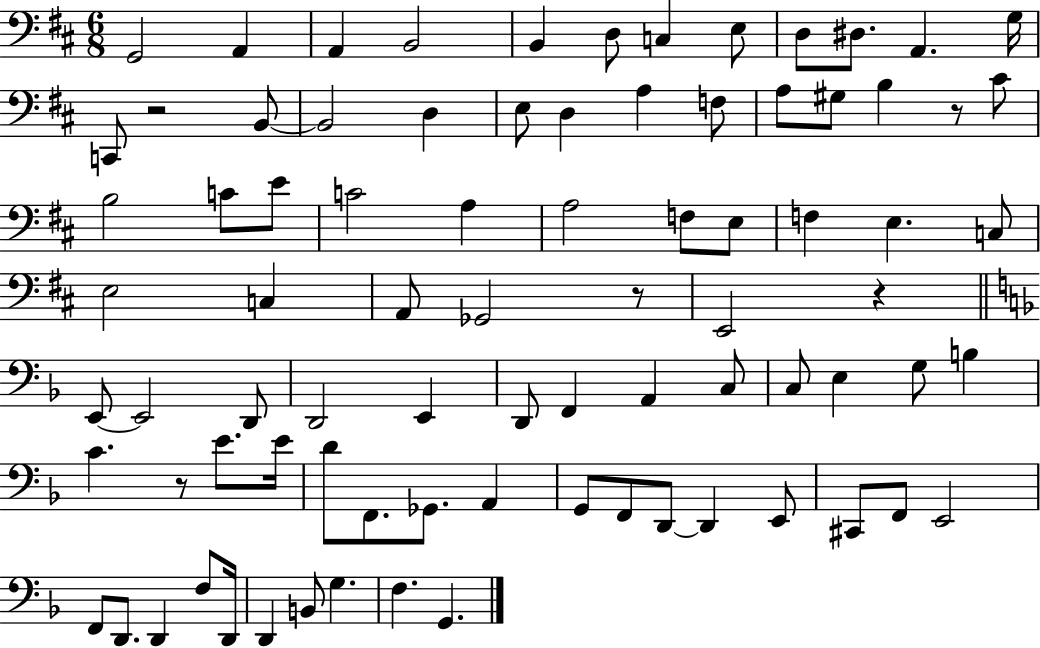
G2/h A2/q A2/q B2/h B2/q D3/e C3/q E3/e D3/e D#3/e. A2/q. G3/s C2/e R/h B2/e B2/h D3/q E3/e D3/q A3/q F3/e A3/e G#3/e B3/q R/e C#4/e B3/h C4/e E4/e C4/h A3/q A3/h F3/e E3/e F3/q E3/q. C3/e E3/h C3/q A2/e Gb2/h R/e E2/h R/q E2/e E2/h D2/e D2/h E2/q D2/e F2/q A2/q C3/e C3/e E3/q G3/e B3/q C4/q. R/e E4/e. E4/s D4/e F2/e. Gb2/e. A2/q G2/e F2/e D2/e D2/q E2/e C#2/e F2/e E2/h F2/e D2/e. D2/q F3/e D2/s D2/q B2/e G3/q. F3/q. G2/q.